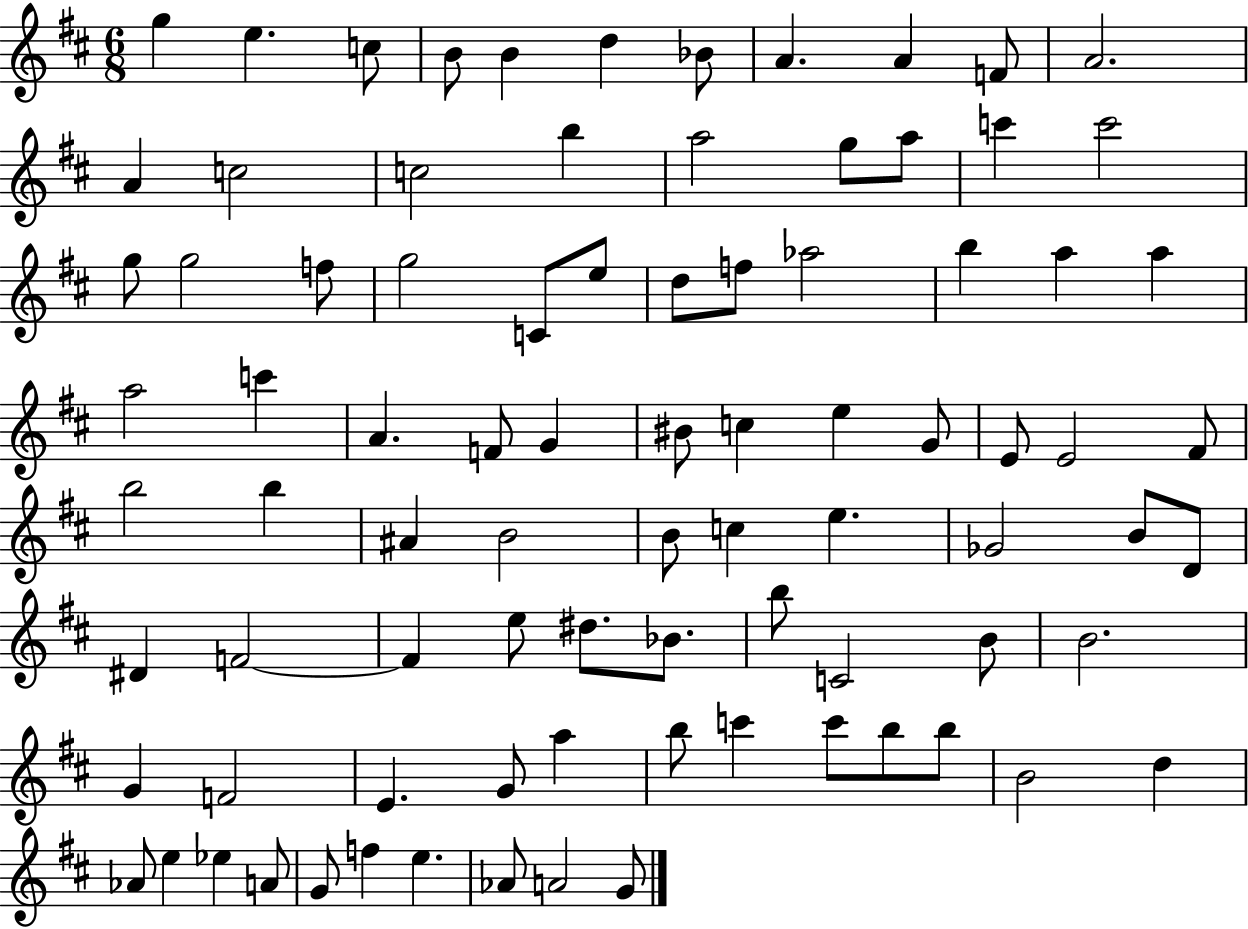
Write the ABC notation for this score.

X:1
T:
M:6/8
L:1/8
K:D
g2 e3 =c | B B2 d2 _B | A3 A2 =F | A6 |
A2 =c4 | =c4 b2 | a4 g a | =c'2 =c'4 |
g g4 =f | g4 =C e | d =f _a4 | b2 a2 a2 |
a4 =c'2 | A3 =F G2 | ^B =c2 e2 G | E E4 F |
b4 b2 | ^A2 B4 | B =c2 e3 | _G4 B D |
^D2 =F4- | =F2 e ^d3/2 _B3/2 | b =C4 B | B6 |
G2 =F4 | E3 G a2 | b =c'2 =c' b b | B4 d2 |
_A e2 _e2 =A | G =f2 e3 | _A =A4 G |]